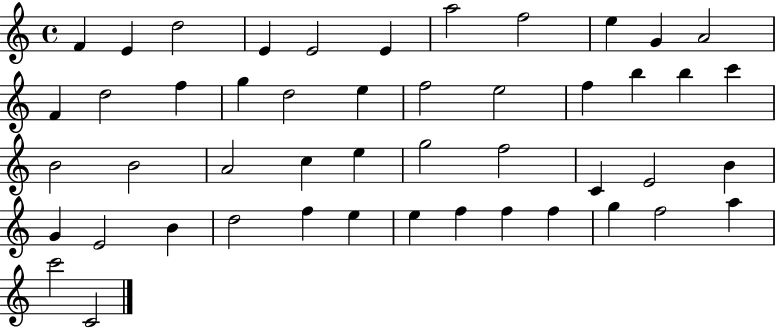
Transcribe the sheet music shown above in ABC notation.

X:1
T:
M:C
L:1/8
K:C
F2 E2 d4 | E2 E4 E2 | a4 f4 | e2 G2 A4 |
F2 d4 f2 | g2 d4 e2 | f4 e4 | f2 b2 b2 c'2 |
B4 B4 | A4 c2 e2 | g4 f4 | C2 E4 B2 |
G2 E4 B2 | d4 f2 e2 | e2 f2 f2 f2 | g2 f4 a2 |
c'4 C4 |]